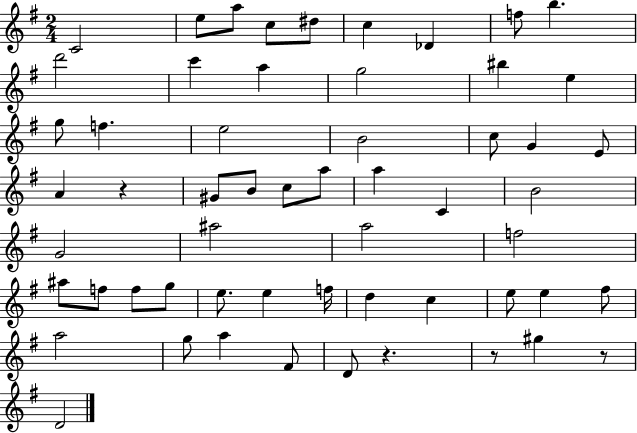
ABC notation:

X:1
T:
M:2/4
L:1/8
K:G
C4 | e a c ^d | c2 _D2 | =f b3 |
d'4 | c'2 a2 | g4 | ^b2 e2 |
g =f3 | e4 | B4 | c G2 E |
A2 z2 | ^G B c a | a2 C2 | B4 |
G4 | ^a4 | a4 | =f4 |
^a =f =f g | e3/2 e2 =f/2 | d2 c2 | e e2 f |
a4 | g a2 F | D z3 | z ^g2 z |
D4 |]